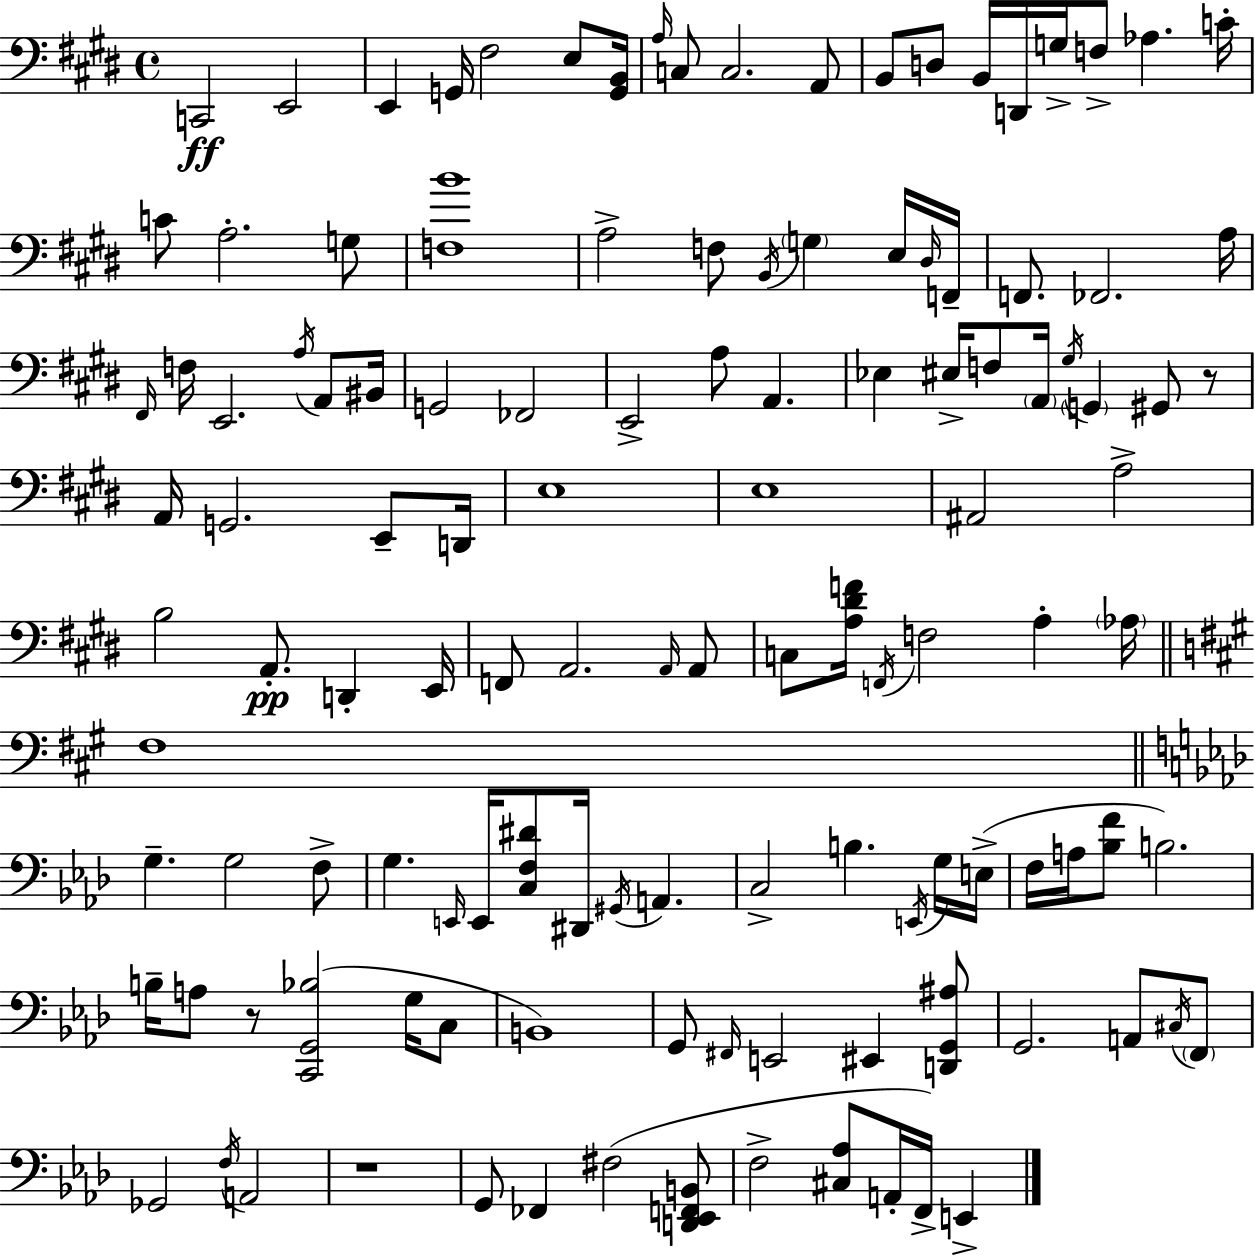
C2/h E2/h E2/q G2/s F#3/h E3/e [G2,B2]/s {A3/s} C3/e C3/h. A2/e B2/e D3/e B2/s D2/s G3/s F3/e Ab3/q. C4/s C4/e A3/h. G3/e [F3,B4]/w A3/h F3/e {B2/s} G3/q E3/s {D#3/s} F2/s F2/e. Fb2/h. A3/s {F#2/s} F3/s E2/h. {A3/s} A2/e B#2/s G2/h Fb2/h E2/h A3/e A2/q. Eb3/q E#3/s F3/e A2/s {G#3/s} G2/q G#2/e R/e A2/s G2/h. E2/e D2/s E3/w E3/w A#2/h A3/h B3/h A2/e. D2/q E2/s F2/e A2/h. {A2/s} A2/e C3/e [A3,D#4,F4]/s {F2/s} F3/h A3/q Ab3/s F#3/w G3/q. G3/h F3/e G3/q. {E2/s} E2/s [C3,F3,D#4]/e D#2/s {G#2/s} A2/q. C3/h B3/q. {E2/s} G3/s E3/s F3/s A3/s [Bb3,F4]/e B3/h. B3/s A3/e R/e [C2,G2,Bb3]/h G3/s C3/e B2/w G2/e {F#2/s} E2/h E#2/q [D2,G2,A#3]/e G2/h. A2/e {C#3/s} F2/e Gb2/h {F3/s} A2/h R/w G2/e Fb2/q F#3/h [D2,Eb2,F2,B2]/e F3/h [C#3,Ab3]/e A2/s F2/s E2/q